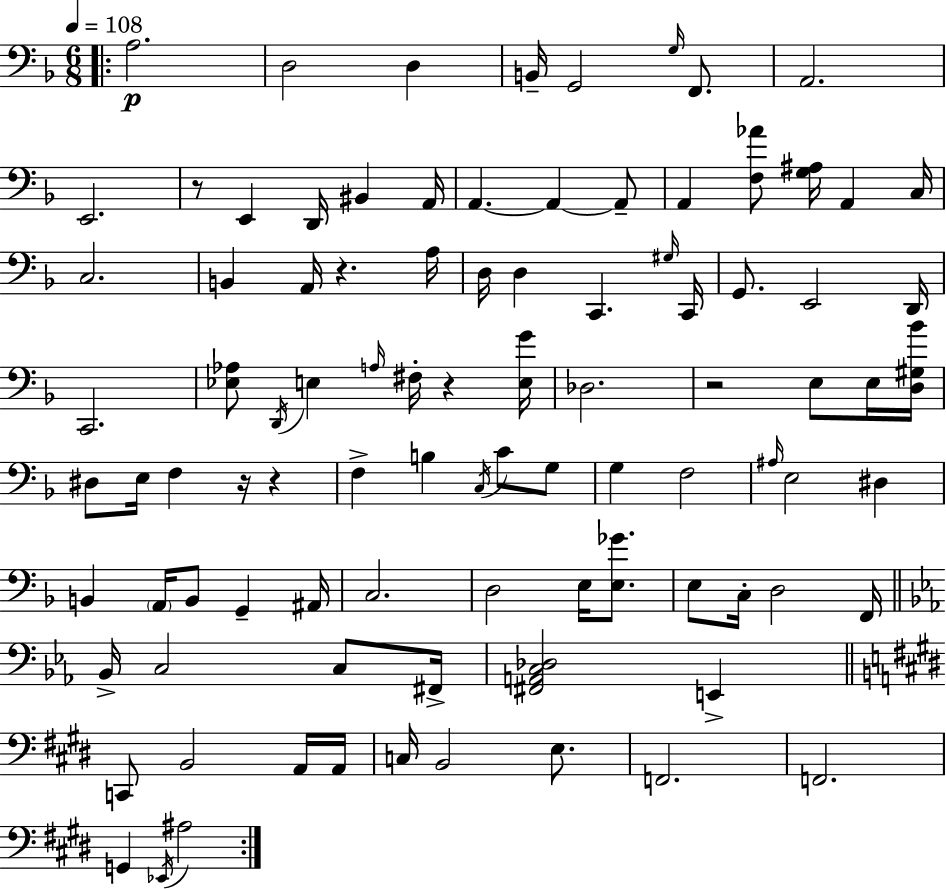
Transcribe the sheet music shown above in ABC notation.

X:1
T:
M:6/8
L:1/8
Q:1/4=108
K:F clef=bass
|: !p!A,6 | D,4 D,2 | !tenuto!=B,,/2 G,,4 {G,/2} F,,3/2 | A,,6 |
E,,6 | z E,,2 D,,/2 ^B,,2 A,,/2 | A,,3- A,,2- !tenuto!A,, | A,,2 [F,_A] [G,^A,]/2 =A,,2 C,/2 |
C,6 | =B,,2 A,,/2 z3 A,/2 | D,/2 D,2 C,,3 {^G,/2} C,,/2 | G,,3/2 E,,4 D,,/2 |
C,,6 | [_E,_A,] {/D,,/2} =E,2 {=A,/2} .^F,/2 z2 [=E,G]/2 | _D,6 | z4 E, E,/2 [D,^G,B]/2 |
^D, E,/2 F,2 z/2 z2 | !accent!F,2 =B,2 {/C,/2} C G, | G,2 F,4 | {^A,/2} E,4 ^D,2 |
=B,,2 A,,/2 =B,, !tenuto!G,,2 ^A,,/2 | C,6 | D,4 E,/2 [E,_G]3/2 | E, .C,/2 D,4 F,,/2 ||
K:Eb clef=bass
!accent!B,,/2 C,4 C, !accent!^F,,/2 | [^F,,=A,,C,_D,]4 !accent!=E,,2 ||
K:E clef=bass
=C,, B,,4 A,,/2 A,,/2 | =C,/2 B,,4 E,3/2 | =F,,6 | =F,,6 |
=G,,2 {/_E,,/2} ^A,4 :|